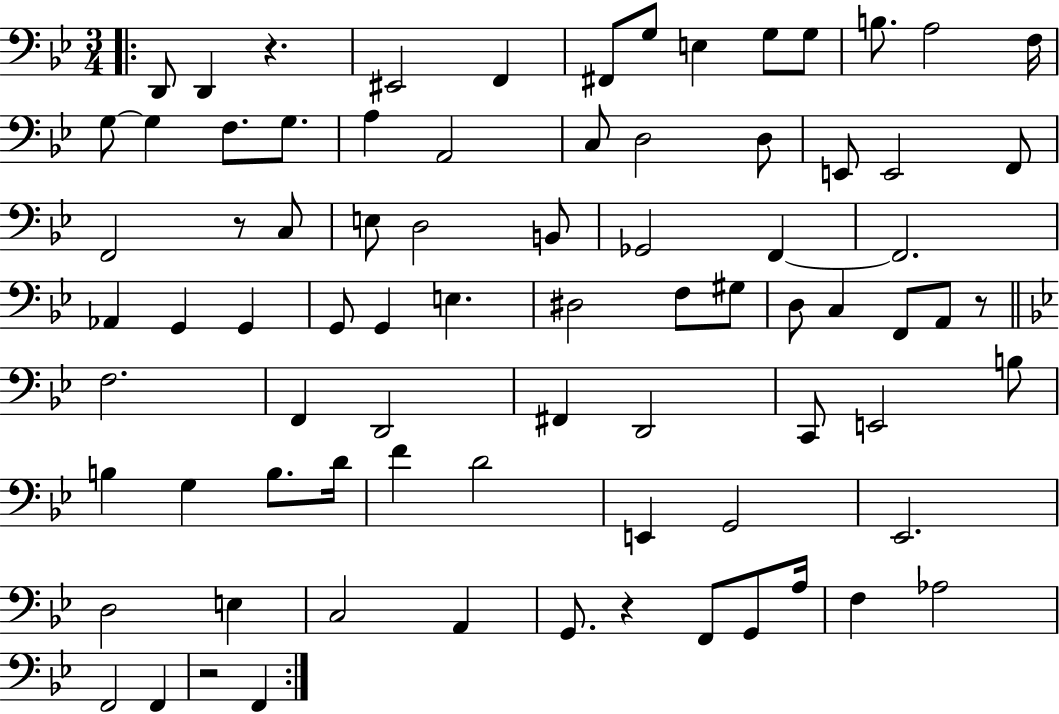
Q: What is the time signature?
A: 3/4